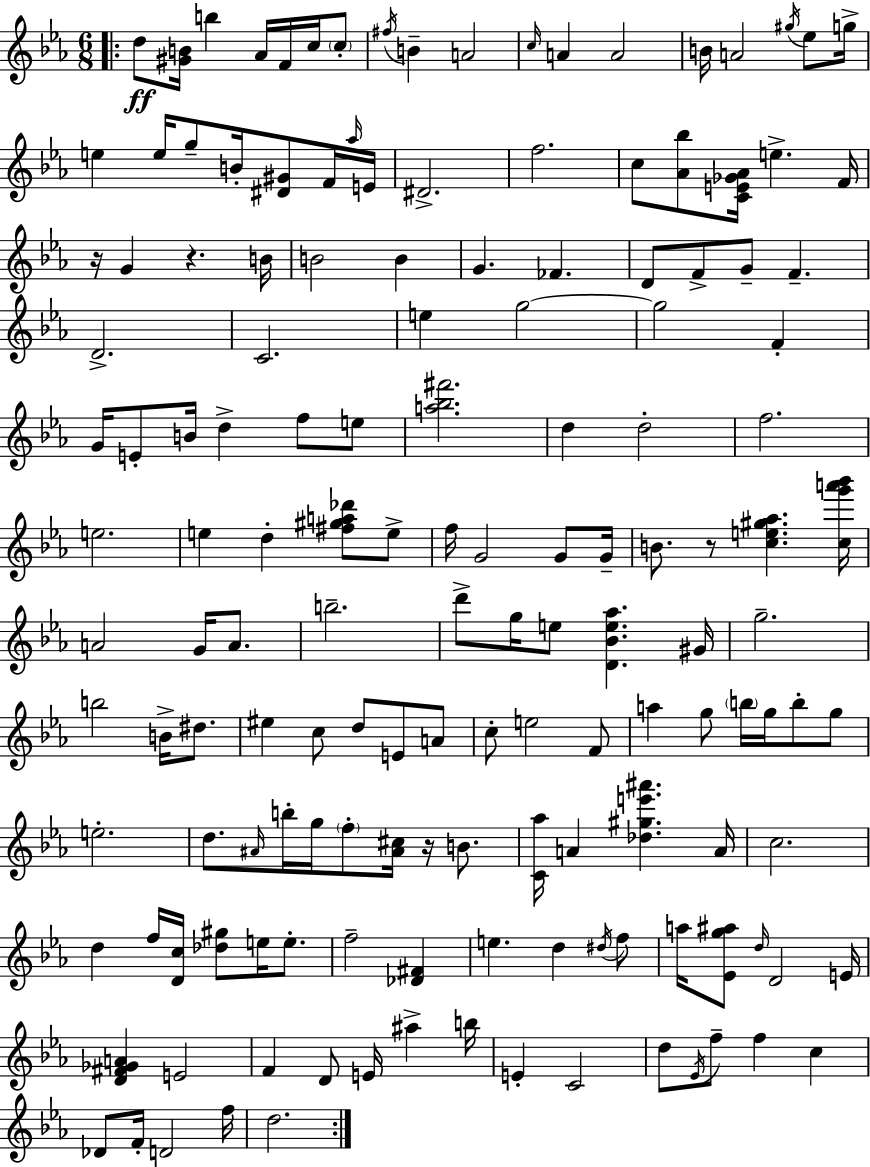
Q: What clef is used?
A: treble